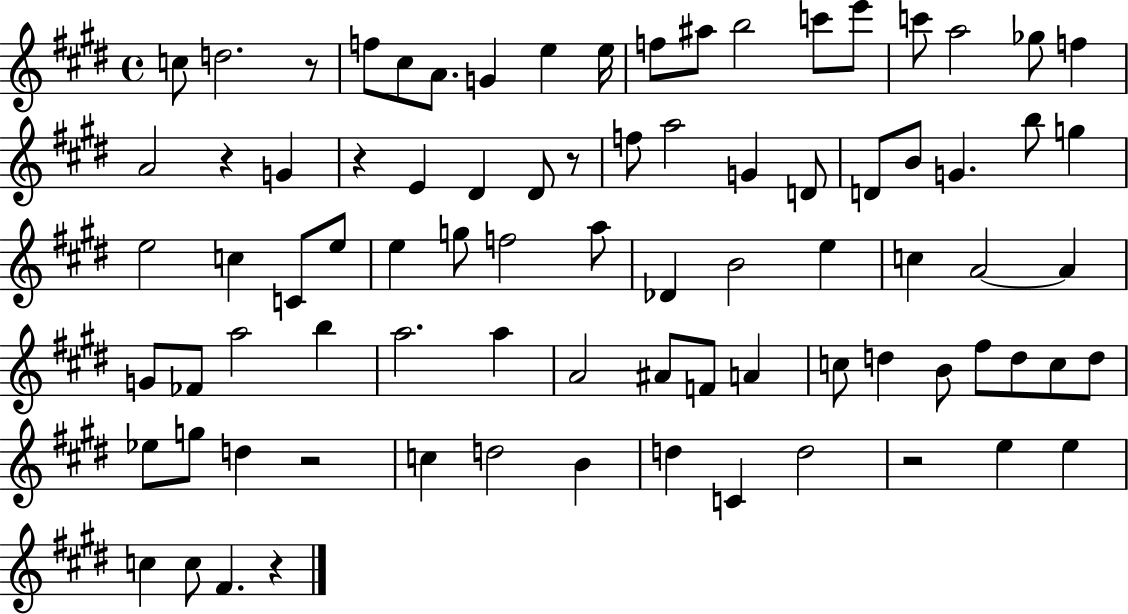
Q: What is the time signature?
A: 4/4